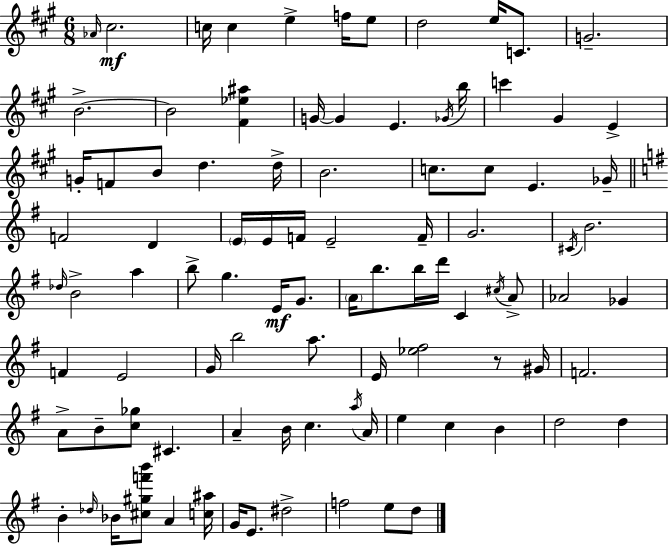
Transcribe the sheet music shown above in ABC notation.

X:1
T:
M:6/8
L:1/8
K:A
{_A/2} !mf!c6 | =c/2 =c2 !accent!e2 =f/2 e | d4 e/2 =C3/2 | !tenuto!=G6 |
!accent!B6- | B4 [F_e^a]2 | =G/2- =G2 E3 {/_G/2} b/2 | =c'2 G2 !accent!E2 |
.=G/2 =F B d3 !accent!d/2 | B6 | =c3/2 =c E3 !tenuto!_G/2 ||
K:Em
=F4 D2 | E/2 E/2 =F/2 !tenuto!E4 !tenuto!=F/2 | G6 | {/^C/2} B6 |
{_d/2} !accent!B4 a2 | !accent!b g3 !mf!E/2 G3/2 | A/2 b3/2 b/2 d'/2 C2 {/^c/2} !accent!A | _A4 _G2 |
=F2 E4 | G/2 b4 a3/2 | E/2 [_ef]4 z ^G/2 | =F6 |
!accent!A !tenuto!B [c_g] ^C3 | !tenuto!A2 B/2 c3 {/a/2} A/2 | e2 c2 B2 | d4 d2 |
.B2 {_d/2} _B/2 [^c^g=f'=b'] A2 [=c^a]/2 | G/2 E3/2 !accent!^d4 | =f4 e d |]